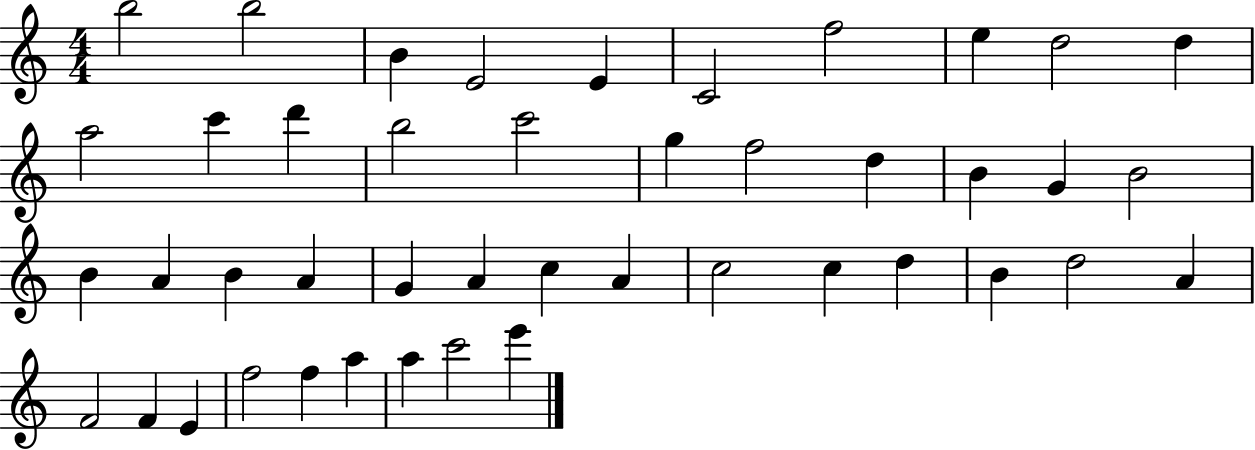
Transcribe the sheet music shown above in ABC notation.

X:1
T:
M:4/4
L:1/8
K:C
b4 b4 | B2 E4 E2 | C4 f4 | e2 d4 d2 |
a4 c'2 d'2 | b4 c'4 | g2 f4 d2 | B2 G2 B4 |
B2 A2 B2 A2 | G2 A2 c2 A2 | c4 c2 d2 | B2 d4 A2 |
F4 F2 E2 | f4 f2 a2 | a2 c'4 e'2 |]